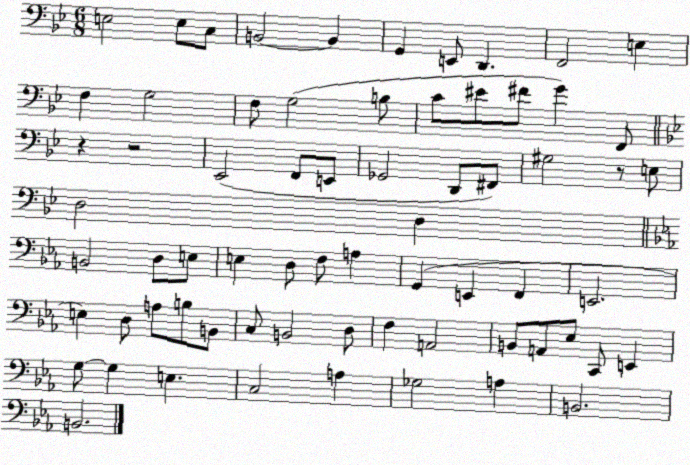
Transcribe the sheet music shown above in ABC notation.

X:1
T:
M:6/8
L:1/8
K:Bb clef=bass
=E,4 =E, C, | =B,,4- =B,,2 | G,,2 =E,, D,,3 | F,,4 =E,2 |
F,2 G,4 | F, (G,4 =B, | C ^E ^F G2) =F,, ||
K:Bb clef=bass
z2 z4 | (E,,4 F,, =E,, | _G,,4 D,, ^F,,) | ^G,4 z =E, |
D,4 D,2 ||
K:Cm clef=bass
=B,,4 D, =E, | =E,2 D, F, =A,2 | (G,,2 =E,,2 F,,2 | =E,,6 |
=E,2) D, =A, =B, =B,, | C, =B,,4 D, | F,2 =A,,4 | =B,, =A,, E, C,, =E,,2 |
G,- G,2 =E,3 | C,4 =A,2 | _G,4 =A,2 | =B,,6 |
=B,,6 |]